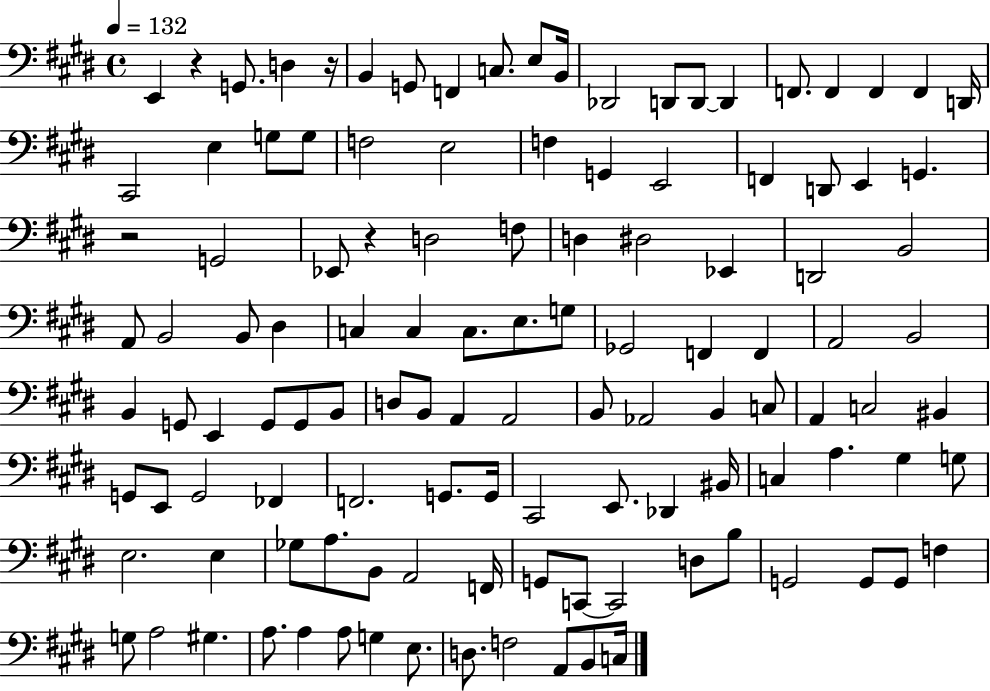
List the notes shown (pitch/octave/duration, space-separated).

E2/q R/q G2/e. D3/q R/s B2/q G2/e F2/q C3/e. E3/e B2/s Db2/h D2/e D2/e D2/q F2/e. F2/q F2/q F2/q D2/s C#2/h E3/q G3/e G3/e F3/h E3/h F3/q G2/q E2/h F2/q D2/e E2/q G2/q. R/h G2/h Eb2/e R/q D3/h F3/e D3/q D#3/h Eb2/q D2/h B2/h A2/e B2/h B2/e D#3/q C3/q C3/q C3/e. E3/e. G3/e Gb2/h F2/q F2/q A2/h B2/h B2/q G2/e E2/q G2/e G2/e B2/e D3/e B2/e A2/q A2/h B2/e Ab2/h B2/q C3/e A2/q C3/h B#2/q G2/e E2/e G2/h Fb2/q F2/h. G2/e. G2/s C#2/h E2/e. Db2/q B#2/s C3/q A3/q. G#3/q G3/e E3/h. E3/q Gb3/e A3/e. B2/e A2/h F2/s G2/e C2/e C2/h D3/e B3/e G2/h G2/e G2/e F3/q G3/e A3/h G#3/q. A3/e. A3/q A3/e G3/q E3/e. D3/e. F3/h A2/e B2/e C3/s